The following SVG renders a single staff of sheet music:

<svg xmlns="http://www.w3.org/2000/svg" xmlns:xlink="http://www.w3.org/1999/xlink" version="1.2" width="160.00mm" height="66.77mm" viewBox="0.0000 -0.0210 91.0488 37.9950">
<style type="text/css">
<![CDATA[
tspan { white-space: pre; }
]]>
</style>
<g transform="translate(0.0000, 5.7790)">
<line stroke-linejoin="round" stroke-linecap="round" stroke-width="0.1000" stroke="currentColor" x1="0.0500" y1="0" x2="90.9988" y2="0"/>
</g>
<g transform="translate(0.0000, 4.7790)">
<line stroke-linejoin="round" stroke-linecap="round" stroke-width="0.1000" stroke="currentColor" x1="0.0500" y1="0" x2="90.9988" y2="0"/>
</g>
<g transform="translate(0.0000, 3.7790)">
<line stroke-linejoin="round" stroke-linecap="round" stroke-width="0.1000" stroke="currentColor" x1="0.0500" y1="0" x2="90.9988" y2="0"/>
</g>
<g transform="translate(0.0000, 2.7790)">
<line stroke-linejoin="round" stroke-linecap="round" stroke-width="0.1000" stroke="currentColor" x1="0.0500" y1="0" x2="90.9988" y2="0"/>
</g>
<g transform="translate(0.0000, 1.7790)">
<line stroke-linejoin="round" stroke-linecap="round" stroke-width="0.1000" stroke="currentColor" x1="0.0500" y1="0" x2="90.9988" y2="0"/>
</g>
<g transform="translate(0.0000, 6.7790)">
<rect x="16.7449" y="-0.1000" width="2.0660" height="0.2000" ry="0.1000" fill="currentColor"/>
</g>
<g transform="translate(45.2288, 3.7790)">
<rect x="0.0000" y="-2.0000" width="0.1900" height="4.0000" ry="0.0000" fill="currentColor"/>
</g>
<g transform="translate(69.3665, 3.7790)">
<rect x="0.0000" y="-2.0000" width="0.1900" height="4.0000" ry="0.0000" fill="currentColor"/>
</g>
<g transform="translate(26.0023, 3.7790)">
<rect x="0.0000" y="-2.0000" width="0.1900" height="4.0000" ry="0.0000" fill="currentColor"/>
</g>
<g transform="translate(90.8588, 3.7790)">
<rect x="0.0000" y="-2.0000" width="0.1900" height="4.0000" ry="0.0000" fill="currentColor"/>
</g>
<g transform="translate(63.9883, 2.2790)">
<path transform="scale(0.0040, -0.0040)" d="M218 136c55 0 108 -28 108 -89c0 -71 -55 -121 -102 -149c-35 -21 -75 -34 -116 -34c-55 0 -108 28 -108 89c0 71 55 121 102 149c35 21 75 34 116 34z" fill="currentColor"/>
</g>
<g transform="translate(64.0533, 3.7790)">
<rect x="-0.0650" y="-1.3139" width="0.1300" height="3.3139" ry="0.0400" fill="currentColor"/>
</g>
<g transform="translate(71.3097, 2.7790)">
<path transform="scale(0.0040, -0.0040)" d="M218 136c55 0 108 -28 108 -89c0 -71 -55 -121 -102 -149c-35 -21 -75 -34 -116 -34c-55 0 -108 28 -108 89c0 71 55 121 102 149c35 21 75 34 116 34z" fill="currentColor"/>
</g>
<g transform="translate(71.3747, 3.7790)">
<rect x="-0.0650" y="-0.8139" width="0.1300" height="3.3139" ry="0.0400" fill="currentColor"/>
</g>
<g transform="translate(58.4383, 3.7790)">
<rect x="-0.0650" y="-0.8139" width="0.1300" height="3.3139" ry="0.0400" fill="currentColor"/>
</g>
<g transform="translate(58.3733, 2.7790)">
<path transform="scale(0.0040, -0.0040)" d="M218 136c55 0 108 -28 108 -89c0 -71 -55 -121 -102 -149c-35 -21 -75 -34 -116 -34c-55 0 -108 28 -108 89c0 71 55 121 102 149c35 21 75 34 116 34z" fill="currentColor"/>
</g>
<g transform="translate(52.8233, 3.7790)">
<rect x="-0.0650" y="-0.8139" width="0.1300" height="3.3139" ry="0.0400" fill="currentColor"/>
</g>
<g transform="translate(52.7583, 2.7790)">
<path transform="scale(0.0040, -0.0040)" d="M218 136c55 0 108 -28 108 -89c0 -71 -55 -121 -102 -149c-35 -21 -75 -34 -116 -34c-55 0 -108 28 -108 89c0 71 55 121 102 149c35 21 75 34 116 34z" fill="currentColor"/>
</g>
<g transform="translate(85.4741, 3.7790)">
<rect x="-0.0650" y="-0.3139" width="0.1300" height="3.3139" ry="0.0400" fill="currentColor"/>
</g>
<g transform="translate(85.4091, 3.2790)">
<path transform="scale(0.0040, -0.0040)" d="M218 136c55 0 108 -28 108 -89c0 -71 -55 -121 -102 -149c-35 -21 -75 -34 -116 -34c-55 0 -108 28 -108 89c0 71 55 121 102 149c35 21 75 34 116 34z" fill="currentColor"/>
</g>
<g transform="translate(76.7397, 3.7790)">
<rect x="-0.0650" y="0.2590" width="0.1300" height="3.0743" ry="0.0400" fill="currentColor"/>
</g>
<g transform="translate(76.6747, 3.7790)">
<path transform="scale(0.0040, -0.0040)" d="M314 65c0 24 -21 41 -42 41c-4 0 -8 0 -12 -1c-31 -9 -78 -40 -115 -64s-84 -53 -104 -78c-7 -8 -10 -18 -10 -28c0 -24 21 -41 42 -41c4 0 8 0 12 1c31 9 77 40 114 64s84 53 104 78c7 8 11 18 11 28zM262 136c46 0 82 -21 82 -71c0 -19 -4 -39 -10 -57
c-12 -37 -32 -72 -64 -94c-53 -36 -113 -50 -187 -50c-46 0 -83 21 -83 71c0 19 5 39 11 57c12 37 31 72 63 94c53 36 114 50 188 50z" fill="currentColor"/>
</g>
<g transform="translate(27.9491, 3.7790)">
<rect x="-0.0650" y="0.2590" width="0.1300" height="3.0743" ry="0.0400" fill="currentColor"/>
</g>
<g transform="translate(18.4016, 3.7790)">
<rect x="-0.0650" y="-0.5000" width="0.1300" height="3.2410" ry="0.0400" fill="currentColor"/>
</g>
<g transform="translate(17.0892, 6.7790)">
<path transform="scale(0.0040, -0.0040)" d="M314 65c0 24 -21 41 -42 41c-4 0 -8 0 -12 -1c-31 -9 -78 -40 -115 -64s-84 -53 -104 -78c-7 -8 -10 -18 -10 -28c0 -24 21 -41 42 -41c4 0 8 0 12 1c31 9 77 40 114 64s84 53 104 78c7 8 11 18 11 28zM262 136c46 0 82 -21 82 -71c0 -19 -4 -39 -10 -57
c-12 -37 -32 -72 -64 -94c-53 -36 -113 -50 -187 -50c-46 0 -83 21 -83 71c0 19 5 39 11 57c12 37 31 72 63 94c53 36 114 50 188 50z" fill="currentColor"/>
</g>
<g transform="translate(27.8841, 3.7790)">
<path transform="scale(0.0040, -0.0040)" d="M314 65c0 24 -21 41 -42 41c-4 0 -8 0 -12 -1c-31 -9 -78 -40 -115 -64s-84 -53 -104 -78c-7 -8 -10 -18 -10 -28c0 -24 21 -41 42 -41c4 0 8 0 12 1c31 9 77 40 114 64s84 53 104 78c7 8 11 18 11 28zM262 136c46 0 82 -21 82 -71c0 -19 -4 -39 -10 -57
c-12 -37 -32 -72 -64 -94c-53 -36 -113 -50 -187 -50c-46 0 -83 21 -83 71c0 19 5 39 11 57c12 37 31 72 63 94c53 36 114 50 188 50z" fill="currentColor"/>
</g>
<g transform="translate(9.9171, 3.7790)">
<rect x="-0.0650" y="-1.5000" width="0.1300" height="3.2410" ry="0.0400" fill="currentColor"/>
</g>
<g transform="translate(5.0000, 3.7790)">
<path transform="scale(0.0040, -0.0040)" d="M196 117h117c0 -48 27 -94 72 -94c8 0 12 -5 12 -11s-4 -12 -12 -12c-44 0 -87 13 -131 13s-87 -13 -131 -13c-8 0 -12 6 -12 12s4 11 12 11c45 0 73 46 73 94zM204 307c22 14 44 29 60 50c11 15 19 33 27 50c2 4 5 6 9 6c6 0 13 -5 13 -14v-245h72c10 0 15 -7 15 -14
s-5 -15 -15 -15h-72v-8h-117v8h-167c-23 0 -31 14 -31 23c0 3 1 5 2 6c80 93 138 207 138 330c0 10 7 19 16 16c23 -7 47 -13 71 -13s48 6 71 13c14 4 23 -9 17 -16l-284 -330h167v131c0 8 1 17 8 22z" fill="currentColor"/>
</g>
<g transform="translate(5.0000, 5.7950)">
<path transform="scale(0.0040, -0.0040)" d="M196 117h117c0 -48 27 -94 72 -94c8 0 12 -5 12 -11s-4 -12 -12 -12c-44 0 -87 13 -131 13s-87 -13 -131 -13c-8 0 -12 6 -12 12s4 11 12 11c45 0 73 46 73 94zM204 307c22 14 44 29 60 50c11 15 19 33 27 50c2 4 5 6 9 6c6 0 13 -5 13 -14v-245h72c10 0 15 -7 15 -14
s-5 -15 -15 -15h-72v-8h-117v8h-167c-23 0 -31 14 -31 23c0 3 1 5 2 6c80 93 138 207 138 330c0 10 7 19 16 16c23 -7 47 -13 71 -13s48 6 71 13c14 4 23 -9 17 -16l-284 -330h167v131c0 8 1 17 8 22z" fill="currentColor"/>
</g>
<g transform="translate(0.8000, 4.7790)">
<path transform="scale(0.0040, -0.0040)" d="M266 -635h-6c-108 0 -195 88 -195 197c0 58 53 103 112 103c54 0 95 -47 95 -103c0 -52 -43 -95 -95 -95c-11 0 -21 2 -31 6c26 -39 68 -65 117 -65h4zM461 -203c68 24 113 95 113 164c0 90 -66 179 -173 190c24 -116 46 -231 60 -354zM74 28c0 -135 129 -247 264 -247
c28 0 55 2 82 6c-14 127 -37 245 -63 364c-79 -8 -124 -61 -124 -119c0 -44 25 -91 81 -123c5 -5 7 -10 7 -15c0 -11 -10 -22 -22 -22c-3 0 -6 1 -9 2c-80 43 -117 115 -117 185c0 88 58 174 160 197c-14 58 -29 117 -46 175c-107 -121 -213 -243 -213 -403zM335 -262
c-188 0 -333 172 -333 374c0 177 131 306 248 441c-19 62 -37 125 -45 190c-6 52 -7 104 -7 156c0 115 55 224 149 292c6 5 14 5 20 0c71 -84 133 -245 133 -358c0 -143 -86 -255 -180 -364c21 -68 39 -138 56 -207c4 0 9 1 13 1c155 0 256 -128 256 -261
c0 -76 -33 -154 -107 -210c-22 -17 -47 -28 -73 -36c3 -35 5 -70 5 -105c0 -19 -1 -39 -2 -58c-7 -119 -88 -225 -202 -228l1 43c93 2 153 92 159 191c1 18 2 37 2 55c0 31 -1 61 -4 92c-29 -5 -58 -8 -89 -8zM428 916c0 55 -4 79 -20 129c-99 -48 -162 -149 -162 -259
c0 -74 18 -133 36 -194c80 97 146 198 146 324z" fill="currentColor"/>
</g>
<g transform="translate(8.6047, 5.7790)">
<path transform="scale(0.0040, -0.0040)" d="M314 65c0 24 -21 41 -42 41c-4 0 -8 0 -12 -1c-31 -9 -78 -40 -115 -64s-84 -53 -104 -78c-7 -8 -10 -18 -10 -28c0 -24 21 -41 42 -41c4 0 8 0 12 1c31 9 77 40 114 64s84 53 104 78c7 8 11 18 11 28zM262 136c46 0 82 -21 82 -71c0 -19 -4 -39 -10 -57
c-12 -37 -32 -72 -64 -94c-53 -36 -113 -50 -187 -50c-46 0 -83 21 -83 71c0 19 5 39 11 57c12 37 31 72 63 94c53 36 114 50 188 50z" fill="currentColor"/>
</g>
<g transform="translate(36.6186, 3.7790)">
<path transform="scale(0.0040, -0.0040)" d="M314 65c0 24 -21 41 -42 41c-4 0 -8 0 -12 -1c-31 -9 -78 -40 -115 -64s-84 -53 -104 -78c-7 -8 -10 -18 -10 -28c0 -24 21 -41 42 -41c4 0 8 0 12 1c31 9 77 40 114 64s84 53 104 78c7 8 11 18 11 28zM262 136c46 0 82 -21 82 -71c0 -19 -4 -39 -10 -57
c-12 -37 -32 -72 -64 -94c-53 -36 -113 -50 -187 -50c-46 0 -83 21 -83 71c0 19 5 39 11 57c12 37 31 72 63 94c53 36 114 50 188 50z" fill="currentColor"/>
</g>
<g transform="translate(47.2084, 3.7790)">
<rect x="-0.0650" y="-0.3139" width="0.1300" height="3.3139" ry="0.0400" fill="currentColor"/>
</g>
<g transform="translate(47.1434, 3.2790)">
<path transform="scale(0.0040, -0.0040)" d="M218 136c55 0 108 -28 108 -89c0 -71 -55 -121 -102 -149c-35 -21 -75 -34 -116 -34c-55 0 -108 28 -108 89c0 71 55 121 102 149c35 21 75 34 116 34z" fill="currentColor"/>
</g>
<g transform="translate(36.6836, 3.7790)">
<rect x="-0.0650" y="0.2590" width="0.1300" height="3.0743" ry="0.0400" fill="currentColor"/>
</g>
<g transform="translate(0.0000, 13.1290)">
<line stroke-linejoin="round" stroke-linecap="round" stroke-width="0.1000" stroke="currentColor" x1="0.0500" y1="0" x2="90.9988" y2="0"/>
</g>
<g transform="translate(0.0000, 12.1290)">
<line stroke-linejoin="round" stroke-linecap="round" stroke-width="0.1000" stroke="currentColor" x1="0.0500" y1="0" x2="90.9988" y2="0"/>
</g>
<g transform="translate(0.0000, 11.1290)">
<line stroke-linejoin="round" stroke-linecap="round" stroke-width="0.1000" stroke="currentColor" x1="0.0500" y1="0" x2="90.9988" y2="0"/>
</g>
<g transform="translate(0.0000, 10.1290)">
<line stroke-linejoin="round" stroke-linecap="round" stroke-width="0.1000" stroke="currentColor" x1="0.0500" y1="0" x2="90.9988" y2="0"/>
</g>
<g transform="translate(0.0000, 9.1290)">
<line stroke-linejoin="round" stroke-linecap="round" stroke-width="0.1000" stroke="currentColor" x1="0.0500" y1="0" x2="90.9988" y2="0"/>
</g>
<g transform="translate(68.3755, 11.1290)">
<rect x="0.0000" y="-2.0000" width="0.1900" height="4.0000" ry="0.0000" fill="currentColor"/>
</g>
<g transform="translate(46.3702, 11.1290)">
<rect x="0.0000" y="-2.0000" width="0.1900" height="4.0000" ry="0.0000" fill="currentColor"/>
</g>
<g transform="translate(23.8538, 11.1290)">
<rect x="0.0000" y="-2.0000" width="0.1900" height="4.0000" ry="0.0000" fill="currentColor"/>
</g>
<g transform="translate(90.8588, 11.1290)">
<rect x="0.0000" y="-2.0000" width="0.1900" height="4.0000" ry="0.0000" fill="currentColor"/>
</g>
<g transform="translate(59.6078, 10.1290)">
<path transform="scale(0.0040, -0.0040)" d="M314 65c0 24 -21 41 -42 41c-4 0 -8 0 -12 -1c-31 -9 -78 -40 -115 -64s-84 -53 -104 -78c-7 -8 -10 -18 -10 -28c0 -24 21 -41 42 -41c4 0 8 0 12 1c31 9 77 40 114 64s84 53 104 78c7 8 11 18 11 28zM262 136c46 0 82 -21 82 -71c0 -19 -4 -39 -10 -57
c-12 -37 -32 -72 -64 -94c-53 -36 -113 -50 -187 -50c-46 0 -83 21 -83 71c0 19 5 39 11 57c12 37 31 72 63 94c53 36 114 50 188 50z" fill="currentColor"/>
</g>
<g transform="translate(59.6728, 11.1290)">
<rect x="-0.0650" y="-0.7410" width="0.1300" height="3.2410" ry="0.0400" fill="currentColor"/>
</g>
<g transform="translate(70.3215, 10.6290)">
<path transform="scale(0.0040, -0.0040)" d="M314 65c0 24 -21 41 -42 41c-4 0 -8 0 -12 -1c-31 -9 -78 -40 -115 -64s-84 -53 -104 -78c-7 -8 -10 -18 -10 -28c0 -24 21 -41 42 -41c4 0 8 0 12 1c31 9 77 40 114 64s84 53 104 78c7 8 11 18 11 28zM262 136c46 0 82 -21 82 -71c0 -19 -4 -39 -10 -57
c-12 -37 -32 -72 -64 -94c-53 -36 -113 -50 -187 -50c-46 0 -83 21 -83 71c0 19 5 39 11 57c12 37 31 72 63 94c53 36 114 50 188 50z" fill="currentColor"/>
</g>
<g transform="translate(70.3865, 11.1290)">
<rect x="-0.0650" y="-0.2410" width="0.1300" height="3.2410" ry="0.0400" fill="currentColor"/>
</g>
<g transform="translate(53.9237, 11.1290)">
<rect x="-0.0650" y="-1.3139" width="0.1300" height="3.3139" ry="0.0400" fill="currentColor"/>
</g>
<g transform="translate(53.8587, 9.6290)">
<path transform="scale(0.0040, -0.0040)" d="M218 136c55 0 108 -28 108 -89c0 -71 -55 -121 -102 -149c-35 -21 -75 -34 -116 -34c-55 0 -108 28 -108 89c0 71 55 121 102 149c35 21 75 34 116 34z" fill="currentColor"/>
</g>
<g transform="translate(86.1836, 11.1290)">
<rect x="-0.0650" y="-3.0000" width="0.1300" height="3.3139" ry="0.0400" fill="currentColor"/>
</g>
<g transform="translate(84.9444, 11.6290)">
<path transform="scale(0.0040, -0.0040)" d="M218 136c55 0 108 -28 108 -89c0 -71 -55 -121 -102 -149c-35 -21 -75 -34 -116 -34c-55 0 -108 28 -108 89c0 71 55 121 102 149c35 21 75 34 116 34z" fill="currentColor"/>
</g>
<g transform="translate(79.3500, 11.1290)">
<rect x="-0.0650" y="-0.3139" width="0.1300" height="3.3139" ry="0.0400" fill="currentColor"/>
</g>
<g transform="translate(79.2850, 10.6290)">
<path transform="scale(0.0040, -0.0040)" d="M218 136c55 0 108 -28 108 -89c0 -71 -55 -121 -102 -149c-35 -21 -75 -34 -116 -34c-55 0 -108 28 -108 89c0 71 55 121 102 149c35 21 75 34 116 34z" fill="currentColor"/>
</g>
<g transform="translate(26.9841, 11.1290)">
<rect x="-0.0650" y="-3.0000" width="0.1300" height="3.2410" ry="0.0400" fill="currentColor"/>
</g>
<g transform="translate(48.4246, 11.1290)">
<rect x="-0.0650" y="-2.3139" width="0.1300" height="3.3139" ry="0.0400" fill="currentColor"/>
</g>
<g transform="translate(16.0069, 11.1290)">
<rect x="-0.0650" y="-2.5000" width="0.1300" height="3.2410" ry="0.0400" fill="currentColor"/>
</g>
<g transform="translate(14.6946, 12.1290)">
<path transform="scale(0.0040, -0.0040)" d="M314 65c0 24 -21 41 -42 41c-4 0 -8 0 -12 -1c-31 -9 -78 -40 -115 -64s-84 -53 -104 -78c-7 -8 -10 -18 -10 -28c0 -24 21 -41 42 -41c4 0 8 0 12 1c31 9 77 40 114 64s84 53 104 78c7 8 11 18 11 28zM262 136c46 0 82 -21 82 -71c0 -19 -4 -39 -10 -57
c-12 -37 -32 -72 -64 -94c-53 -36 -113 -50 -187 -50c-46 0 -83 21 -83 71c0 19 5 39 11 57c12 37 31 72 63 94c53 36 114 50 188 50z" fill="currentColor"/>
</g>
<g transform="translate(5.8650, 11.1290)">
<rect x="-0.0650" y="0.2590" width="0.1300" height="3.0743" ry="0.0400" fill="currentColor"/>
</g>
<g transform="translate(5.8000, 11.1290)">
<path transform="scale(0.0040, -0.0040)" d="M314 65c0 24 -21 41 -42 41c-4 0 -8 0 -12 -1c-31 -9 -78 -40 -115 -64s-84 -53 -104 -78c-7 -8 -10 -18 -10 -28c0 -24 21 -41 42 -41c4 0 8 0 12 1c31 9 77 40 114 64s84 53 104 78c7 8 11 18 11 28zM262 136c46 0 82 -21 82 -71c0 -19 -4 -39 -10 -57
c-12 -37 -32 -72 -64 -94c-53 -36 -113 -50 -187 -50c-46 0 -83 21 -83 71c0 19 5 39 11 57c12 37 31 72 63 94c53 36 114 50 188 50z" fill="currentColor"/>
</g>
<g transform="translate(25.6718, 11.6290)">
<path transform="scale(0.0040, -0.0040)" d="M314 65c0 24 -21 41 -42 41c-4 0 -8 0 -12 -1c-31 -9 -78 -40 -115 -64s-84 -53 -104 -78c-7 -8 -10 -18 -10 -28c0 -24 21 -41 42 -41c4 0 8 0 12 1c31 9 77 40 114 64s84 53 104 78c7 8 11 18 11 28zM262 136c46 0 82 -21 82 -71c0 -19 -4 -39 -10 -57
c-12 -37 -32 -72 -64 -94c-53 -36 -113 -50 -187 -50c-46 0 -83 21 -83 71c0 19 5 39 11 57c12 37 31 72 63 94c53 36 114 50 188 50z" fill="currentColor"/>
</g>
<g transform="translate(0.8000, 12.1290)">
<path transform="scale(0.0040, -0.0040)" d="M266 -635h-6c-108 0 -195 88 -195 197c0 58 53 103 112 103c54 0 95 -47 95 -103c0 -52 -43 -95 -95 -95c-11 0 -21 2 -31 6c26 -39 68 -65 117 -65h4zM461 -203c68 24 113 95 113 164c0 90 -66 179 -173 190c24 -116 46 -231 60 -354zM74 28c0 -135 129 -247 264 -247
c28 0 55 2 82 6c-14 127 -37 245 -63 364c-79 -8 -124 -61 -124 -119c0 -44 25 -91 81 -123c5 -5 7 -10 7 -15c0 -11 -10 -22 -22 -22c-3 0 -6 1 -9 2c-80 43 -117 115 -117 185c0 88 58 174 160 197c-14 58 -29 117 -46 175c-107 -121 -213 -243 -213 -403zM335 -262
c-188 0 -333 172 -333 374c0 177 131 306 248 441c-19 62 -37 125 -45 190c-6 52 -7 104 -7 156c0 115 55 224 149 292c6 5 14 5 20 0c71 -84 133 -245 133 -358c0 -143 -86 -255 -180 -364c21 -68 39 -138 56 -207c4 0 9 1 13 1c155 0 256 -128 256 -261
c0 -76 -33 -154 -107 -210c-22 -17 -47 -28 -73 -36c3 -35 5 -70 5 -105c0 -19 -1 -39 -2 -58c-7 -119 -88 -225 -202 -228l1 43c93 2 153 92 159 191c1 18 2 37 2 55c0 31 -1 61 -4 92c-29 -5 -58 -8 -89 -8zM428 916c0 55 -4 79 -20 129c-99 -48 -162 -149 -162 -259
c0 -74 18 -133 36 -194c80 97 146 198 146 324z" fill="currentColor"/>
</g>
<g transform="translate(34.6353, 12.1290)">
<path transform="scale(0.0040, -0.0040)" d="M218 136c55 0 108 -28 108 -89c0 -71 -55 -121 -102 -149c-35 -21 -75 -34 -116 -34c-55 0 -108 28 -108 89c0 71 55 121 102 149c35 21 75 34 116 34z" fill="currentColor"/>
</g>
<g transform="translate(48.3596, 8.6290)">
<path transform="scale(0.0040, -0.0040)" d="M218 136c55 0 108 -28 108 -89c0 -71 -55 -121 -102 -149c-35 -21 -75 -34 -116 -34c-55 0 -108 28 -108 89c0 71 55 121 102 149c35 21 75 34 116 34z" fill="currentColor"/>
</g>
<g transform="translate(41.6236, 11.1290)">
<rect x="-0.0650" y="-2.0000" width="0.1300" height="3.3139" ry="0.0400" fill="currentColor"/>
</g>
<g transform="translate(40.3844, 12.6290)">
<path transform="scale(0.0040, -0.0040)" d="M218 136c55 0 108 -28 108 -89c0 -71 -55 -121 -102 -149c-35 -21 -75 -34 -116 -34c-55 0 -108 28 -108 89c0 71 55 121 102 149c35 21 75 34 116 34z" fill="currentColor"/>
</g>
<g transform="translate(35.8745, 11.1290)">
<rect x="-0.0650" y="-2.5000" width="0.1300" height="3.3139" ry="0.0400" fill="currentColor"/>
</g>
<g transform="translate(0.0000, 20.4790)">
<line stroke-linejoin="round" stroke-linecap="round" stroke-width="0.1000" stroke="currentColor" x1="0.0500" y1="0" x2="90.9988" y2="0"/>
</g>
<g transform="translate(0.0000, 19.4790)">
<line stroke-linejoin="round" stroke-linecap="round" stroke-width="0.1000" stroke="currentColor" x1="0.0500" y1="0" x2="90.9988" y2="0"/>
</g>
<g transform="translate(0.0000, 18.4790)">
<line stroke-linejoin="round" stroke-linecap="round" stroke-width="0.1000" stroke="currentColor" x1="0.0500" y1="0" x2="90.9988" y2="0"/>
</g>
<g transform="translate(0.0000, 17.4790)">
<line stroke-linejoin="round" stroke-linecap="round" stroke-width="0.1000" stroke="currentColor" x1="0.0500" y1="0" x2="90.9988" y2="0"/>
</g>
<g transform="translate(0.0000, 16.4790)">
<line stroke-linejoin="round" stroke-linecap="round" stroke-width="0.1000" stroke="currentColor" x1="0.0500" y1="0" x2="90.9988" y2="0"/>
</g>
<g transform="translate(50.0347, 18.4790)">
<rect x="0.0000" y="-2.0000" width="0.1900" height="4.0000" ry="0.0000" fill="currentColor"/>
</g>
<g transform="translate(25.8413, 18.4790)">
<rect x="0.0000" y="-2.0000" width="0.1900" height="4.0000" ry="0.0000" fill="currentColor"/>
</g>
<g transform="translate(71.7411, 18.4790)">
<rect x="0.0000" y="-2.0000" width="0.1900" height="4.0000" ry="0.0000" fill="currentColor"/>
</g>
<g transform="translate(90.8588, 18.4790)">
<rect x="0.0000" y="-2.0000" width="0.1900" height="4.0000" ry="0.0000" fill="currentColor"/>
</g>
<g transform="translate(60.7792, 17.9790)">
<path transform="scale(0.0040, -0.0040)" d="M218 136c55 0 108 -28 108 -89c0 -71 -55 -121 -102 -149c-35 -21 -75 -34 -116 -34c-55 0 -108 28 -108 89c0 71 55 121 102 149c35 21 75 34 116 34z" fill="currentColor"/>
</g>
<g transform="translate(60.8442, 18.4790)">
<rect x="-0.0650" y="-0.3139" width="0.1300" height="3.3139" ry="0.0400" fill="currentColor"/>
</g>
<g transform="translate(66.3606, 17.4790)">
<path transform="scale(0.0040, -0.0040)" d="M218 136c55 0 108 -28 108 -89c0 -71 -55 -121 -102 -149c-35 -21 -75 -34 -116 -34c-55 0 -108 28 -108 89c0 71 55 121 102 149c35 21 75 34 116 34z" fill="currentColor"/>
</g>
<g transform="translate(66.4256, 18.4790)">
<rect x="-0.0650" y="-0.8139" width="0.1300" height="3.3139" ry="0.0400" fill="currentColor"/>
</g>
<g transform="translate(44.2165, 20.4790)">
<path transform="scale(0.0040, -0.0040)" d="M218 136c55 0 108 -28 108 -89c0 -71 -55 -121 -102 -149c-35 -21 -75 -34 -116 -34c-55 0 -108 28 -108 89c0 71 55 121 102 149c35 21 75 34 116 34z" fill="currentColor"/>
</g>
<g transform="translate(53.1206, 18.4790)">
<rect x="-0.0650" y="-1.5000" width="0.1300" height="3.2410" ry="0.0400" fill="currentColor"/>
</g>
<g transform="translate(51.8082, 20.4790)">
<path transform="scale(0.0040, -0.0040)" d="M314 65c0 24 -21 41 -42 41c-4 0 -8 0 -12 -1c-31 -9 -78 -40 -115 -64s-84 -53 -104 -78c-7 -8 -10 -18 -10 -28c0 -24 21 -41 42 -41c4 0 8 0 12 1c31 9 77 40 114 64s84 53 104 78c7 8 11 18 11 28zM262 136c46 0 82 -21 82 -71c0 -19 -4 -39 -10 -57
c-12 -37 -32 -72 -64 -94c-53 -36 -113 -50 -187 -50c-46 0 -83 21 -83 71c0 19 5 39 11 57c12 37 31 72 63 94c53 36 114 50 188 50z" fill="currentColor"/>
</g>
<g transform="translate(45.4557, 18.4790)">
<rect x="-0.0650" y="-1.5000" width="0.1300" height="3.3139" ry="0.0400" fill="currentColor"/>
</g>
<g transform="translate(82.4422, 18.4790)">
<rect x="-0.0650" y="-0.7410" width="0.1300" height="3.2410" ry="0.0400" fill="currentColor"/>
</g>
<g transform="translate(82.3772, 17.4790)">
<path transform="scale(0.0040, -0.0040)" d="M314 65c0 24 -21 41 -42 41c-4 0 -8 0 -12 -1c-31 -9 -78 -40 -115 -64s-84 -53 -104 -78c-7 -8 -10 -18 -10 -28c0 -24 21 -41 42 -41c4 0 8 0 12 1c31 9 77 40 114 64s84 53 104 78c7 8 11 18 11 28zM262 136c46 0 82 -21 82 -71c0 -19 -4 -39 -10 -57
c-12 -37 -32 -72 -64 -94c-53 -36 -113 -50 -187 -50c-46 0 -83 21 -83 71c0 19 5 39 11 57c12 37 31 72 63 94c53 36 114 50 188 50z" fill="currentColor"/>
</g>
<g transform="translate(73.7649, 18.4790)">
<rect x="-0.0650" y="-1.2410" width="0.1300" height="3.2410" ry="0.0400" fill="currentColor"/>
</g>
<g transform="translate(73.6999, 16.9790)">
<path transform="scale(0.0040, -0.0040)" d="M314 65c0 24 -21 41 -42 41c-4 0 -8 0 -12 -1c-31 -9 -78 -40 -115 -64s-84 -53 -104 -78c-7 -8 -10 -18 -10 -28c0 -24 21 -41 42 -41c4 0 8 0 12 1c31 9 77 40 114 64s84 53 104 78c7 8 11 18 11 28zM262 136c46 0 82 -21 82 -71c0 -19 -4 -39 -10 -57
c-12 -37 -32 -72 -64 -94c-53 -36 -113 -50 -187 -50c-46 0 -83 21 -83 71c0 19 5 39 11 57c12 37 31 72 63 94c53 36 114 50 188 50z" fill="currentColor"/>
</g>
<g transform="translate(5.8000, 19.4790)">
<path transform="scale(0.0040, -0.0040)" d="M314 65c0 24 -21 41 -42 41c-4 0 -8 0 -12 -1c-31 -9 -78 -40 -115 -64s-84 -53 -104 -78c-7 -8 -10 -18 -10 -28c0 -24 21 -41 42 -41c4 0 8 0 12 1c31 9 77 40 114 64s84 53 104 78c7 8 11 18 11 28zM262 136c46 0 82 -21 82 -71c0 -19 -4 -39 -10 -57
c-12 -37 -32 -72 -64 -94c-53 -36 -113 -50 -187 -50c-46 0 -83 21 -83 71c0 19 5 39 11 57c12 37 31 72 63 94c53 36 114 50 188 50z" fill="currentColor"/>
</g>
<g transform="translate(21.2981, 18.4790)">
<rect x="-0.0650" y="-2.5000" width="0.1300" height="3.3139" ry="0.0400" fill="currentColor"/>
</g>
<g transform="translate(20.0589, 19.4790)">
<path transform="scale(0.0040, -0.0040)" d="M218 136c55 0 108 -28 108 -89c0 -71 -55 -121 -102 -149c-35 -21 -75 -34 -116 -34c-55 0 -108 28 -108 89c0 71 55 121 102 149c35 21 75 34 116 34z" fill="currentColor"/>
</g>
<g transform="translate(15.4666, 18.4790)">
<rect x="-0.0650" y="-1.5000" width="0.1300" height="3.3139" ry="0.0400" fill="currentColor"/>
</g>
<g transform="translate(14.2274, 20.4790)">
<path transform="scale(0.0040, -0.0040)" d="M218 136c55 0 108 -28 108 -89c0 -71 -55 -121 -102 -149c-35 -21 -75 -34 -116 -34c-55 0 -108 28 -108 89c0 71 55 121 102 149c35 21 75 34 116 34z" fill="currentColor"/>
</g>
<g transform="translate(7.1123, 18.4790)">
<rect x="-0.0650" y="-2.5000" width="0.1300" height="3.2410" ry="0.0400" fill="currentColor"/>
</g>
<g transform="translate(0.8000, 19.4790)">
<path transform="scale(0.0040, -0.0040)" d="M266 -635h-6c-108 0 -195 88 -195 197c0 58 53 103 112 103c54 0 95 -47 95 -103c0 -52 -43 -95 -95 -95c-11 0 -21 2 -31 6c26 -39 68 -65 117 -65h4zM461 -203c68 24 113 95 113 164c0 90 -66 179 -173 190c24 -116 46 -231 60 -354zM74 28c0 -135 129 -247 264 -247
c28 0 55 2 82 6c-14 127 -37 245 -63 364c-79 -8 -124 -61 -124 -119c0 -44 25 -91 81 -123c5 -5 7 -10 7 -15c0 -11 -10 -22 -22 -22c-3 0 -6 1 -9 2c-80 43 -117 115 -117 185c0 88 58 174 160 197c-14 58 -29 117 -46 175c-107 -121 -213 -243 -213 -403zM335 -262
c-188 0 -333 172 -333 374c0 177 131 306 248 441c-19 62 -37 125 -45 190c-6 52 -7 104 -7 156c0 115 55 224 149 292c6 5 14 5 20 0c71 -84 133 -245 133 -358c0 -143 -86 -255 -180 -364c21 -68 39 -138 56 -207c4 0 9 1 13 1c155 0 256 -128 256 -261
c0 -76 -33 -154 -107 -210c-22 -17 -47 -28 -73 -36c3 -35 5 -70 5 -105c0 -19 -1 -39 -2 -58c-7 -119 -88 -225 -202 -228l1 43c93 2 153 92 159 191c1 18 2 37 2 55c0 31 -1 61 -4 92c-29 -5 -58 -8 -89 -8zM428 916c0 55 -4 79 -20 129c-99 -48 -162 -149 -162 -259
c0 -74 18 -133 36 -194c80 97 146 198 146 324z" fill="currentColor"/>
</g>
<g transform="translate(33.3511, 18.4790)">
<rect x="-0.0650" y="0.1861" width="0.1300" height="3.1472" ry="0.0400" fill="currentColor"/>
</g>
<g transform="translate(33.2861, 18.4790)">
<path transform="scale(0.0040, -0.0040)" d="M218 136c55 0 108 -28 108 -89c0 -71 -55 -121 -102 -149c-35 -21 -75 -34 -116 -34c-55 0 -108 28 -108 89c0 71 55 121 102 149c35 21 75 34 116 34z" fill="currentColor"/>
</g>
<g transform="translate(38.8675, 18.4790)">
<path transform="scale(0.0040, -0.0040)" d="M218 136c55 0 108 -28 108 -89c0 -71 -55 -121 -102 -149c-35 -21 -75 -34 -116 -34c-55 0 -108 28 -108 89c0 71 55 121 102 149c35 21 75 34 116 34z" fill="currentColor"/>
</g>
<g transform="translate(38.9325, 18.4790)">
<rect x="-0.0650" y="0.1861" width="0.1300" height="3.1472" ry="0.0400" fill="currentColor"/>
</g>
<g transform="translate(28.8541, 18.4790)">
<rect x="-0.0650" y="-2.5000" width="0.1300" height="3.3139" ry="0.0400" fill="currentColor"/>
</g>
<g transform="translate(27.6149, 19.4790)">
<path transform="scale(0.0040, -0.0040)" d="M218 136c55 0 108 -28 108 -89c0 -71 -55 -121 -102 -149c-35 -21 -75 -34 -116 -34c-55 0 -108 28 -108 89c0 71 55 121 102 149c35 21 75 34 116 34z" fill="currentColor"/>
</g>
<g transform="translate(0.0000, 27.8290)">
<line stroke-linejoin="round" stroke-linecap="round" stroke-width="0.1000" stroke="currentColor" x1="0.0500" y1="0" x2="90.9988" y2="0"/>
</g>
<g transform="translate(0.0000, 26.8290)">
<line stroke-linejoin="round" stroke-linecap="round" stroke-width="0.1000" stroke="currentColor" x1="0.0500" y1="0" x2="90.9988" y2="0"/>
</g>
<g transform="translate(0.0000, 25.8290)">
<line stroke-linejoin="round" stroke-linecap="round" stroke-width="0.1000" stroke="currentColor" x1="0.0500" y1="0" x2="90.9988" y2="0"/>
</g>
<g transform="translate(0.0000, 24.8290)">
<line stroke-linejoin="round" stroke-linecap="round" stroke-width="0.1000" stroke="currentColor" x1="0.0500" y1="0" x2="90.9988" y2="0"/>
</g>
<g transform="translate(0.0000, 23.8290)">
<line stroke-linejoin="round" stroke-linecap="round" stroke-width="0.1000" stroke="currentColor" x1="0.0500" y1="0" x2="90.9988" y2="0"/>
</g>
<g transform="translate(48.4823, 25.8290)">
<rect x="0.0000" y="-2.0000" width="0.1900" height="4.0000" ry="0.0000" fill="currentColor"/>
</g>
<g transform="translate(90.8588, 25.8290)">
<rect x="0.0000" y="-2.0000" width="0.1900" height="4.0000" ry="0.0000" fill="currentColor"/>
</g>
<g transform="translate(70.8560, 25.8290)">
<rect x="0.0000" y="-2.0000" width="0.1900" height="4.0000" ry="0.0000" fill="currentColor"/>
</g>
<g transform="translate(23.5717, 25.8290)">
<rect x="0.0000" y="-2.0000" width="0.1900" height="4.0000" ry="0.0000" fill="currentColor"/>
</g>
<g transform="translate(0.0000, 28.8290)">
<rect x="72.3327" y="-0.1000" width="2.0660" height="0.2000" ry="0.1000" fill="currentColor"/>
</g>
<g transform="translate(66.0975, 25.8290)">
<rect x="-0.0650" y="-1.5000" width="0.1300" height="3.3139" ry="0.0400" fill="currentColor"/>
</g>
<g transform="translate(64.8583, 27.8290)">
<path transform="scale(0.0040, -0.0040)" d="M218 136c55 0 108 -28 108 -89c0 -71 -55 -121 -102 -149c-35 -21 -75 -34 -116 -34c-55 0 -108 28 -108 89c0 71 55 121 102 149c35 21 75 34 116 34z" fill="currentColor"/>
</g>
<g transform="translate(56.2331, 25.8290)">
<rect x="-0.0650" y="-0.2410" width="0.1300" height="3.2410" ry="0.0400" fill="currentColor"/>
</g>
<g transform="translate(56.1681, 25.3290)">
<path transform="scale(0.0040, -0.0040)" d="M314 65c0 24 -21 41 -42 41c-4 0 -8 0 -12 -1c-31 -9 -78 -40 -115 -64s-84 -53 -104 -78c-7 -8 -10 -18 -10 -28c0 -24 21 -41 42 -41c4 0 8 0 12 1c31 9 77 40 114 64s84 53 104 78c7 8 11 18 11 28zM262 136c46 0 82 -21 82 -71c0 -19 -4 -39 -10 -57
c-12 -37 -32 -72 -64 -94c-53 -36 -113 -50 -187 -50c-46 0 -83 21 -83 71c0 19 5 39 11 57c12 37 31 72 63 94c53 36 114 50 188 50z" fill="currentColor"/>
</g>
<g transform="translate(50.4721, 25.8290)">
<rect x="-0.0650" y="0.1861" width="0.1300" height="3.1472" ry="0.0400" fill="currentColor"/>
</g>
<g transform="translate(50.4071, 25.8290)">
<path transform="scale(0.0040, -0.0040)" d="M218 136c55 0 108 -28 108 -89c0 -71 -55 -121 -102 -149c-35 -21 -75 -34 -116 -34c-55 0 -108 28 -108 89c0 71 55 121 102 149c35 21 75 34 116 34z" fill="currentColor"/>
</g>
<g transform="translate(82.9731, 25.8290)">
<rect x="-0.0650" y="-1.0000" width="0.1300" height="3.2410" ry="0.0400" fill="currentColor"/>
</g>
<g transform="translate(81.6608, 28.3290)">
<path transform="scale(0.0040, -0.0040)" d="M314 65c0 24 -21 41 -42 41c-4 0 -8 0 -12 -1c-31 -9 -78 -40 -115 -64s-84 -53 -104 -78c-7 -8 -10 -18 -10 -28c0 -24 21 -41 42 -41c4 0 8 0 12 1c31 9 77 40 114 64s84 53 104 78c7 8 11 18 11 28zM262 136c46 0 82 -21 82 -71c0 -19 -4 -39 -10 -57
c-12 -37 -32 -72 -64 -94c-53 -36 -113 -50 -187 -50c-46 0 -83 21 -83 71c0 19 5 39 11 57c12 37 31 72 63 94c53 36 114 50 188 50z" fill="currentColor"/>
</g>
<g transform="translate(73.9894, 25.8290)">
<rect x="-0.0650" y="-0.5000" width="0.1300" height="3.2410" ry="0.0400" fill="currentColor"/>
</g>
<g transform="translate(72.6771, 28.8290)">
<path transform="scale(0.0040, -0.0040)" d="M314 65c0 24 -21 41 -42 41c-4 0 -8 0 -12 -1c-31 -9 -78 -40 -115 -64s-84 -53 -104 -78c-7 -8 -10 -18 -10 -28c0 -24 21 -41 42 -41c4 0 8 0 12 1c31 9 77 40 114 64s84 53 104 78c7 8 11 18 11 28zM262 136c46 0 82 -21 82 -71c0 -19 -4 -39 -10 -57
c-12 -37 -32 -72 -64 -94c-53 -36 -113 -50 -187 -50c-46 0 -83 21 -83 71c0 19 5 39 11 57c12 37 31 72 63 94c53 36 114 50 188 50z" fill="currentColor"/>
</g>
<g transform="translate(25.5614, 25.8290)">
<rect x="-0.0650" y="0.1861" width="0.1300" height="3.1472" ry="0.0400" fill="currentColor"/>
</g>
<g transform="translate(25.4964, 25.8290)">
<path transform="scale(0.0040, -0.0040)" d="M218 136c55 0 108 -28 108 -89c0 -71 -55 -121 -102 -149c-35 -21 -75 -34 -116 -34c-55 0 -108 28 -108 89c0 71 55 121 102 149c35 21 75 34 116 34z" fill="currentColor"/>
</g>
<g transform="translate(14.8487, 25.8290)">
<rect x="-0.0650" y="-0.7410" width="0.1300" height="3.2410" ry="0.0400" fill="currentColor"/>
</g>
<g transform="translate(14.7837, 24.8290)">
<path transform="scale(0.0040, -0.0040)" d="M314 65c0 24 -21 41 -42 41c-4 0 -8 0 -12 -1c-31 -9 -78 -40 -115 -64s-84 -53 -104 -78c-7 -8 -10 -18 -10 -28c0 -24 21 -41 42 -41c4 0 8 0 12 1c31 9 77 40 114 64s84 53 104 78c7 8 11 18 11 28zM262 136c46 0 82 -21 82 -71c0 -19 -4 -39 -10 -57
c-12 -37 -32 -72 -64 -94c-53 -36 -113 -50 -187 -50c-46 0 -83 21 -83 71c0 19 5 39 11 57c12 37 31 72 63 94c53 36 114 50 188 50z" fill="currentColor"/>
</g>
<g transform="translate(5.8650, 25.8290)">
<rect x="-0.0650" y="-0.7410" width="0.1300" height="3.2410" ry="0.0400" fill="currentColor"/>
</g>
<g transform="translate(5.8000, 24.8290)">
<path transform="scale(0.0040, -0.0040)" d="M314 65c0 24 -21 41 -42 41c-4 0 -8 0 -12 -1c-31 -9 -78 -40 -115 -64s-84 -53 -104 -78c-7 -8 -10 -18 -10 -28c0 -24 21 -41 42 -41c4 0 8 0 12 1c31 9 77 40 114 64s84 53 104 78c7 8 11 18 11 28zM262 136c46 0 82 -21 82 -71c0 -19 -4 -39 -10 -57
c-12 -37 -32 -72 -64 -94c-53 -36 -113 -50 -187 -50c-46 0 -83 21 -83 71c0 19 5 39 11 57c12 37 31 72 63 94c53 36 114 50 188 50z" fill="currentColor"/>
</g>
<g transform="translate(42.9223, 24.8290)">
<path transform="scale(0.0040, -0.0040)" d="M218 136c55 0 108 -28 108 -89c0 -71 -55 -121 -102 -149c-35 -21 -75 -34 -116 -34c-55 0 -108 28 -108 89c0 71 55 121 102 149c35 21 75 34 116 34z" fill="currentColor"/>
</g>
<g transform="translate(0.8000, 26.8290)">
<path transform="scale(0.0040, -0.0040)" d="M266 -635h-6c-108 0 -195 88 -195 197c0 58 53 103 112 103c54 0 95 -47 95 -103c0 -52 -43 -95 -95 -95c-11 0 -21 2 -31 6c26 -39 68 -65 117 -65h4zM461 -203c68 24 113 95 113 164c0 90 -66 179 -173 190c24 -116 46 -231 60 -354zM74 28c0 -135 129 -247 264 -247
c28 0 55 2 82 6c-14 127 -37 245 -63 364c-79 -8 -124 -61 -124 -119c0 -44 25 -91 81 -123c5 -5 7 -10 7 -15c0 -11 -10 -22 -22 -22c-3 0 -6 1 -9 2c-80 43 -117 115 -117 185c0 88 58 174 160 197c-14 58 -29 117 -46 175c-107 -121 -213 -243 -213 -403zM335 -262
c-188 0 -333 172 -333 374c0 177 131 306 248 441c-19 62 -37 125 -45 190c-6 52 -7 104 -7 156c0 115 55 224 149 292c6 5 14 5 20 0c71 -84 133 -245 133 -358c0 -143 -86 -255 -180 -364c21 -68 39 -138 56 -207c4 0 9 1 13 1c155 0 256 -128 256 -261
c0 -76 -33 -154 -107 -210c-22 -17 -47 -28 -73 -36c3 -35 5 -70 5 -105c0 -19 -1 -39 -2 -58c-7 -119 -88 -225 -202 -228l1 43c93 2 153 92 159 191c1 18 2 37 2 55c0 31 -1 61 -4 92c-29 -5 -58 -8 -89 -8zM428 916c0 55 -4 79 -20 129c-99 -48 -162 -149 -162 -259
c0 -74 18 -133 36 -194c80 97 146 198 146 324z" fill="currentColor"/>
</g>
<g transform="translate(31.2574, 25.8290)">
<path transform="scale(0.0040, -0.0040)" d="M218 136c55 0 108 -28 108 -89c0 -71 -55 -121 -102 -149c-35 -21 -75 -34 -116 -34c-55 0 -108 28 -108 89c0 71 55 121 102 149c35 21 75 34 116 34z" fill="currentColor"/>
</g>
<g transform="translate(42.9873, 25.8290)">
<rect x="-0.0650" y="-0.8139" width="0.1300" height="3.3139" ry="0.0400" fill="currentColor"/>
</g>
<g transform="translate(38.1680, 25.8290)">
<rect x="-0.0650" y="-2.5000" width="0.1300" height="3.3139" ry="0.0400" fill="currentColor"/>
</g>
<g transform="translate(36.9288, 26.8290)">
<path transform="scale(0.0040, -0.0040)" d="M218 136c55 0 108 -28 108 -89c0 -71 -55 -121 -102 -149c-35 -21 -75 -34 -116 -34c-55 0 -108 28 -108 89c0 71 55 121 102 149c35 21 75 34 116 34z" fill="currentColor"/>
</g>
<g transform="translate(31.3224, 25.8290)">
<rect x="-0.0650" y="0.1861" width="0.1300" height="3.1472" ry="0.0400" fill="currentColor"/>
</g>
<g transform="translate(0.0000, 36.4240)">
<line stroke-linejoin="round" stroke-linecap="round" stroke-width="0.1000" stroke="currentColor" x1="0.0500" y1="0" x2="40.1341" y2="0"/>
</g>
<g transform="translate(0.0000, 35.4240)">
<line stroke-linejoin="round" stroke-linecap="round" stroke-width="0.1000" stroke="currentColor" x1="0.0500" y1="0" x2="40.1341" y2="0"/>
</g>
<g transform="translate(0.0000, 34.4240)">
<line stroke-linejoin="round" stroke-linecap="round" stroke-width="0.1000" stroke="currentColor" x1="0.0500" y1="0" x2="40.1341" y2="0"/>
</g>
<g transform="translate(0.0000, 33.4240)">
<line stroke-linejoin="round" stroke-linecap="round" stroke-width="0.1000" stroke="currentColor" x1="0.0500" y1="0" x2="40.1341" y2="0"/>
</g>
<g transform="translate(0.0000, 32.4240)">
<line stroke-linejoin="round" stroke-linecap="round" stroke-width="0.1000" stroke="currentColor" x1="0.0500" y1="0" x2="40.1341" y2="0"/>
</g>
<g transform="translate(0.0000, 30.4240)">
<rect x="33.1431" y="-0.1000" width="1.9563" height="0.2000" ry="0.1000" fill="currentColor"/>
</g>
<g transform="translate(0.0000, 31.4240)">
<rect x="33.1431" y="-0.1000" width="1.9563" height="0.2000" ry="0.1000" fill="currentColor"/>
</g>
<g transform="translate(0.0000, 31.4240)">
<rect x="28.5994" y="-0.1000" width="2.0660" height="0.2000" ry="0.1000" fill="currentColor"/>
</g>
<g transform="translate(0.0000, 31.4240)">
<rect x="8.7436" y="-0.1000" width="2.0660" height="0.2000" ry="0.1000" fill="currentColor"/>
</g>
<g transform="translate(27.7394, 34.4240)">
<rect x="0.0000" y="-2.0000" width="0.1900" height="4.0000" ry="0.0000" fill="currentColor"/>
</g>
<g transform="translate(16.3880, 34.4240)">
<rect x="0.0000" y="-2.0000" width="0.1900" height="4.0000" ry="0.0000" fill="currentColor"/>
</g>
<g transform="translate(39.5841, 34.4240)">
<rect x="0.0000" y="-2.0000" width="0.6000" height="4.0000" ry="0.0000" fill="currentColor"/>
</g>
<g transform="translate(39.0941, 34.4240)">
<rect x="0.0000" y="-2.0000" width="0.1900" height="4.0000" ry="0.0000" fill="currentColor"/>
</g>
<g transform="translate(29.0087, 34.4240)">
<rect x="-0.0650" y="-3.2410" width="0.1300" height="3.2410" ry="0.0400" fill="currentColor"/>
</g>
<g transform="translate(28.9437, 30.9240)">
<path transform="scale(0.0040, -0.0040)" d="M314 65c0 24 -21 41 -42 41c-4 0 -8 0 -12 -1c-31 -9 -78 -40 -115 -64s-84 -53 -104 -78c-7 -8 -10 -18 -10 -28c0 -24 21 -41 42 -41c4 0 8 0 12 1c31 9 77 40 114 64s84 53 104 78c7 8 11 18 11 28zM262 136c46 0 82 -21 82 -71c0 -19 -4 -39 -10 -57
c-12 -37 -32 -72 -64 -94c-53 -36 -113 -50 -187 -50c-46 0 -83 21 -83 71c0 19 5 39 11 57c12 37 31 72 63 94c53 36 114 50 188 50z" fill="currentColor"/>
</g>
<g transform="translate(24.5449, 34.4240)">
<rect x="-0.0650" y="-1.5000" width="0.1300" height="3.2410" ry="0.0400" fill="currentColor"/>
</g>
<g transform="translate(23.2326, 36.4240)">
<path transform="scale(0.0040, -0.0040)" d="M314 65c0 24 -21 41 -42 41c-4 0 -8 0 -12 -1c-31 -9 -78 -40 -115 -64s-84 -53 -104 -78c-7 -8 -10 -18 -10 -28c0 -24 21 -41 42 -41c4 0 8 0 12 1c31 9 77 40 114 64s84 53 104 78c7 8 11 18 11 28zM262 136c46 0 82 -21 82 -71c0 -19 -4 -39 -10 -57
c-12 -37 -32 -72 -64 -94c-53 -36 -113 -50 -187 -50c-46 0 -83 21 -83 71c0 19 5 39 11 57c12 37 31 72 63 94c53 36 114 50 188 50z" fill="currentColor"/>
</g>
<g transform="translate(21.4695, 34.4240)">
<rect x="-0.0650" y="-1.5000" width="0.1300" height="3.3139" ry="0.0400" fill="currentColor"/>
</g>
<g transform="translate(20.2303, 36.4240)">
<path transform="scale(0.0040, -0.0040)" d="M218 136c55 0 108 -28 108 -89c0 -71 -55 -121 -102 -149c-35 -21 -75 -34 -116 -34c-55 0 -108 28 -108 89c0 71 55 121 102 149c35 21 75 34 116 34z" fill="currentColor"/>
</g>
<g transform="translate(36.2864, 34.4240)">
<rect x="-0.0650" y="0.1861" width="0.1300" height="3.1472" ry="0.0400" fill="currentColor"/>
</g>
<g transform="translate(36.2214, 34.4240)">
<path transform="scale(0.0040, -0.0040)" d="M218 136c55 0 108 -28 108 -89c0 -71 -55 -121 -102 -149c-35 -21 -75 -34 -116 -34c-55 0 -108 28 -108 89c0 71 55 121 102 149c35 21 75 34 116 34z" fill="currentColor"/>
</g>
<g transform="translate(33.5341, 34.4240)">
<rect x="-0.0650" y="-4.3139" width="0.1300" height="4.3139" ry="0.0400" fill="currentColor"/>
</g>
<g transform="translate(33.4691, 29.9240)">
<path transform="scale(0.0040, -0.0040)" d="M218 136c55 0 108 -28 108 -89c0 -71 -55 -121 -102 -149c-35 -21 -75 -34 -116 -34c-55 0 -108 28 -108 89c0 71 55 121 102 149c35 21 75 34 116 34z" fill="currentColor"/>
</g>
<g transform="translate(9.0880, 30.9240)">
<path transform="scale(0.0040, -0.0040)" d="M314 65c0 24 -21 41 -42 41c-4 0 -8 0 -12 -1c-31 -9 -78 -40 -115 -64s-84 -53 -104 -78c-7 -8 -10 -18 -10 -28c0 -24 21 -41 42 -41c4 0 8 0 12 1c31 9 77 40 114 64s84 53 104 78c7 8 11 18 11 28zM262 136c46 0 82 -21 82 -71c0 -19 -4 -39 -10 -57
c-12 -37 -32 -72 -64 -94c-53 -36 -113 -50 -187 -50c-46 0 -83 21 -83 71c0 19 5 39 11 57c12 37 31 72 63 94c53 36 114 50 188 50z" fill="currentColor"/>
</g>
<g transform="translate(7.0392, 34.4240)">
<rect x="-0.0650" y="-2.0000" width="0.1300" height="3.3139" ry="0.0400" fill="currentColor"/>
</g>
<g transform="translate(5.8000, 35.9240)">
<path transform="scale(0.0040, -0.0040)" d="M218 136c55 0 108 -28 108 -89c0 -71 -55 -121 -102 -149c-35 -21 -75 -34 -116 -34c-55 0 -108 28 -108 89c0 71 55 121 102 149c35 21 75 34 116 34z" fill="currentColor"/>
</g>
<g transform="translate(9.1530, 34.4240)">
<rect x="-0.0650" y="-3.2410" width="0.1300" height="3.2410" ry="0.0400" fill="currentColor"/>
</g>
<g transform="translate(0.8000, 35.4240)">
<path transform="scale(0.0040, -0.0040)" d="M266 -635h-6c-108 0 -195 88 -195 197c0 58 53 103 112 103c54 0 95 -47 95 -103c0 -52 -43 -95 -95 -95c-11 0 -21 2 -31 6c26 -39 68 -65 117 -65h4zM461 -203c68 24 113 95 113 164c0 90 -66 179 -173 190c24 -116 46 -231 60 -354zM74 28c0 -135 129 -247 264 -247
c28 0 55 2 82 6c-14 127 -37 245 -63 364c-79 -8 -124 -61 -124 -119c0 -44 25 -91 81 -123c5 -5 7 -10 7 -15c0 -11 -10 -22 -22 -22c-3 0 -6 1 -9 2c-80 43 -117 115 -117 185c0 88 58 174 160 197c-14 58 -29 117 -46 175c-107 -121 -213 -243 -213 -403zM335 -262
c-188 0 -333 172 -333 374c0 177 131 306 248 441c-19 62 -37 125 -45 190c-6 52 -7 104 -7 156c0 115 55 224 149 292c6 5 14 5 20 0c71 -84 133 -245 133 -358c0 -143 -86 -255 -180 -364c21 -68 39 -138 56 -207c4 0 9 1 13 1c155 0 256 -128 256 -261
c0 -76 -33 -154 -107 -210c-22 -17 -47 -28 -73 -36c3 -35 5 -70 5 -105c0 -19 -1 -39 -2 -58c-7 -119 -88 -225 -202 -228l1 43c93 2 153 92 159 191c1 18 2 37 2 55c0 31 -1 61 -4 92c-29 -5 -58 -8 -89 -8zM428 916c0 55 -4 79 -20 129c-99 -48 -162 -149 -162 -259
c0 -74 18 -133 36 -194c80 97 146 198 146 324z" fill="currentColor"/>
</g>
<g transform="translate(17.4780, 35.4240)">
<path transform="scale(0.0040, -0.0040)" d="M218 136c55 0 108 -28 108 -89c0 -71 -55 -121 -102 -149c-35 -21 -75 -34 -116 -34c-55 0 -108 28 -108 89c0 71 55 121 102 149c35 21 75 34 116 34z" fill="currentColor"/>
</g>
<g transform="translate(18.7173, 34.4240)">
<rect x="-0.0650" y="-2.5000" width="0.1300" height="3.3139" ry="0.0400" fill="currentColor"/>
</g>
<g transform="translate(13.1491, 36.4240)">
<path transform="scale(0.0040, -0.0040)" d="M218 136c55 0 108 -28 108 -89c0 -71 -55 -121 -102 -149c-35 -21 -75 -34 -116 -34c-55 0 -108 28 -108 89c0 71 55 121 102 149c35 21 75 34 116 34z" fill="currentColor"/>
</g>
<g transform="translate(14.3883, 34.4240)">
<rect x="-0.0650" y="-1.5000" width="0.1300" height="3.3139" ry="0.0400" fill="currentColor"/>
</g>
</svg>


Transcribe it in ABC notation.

X:1
T:
M:4/4
L:1/8
K:C
E4 C4 | B4 B4 | c2 d2 d2 e2 | d2 B4 c2 |
B4 G4 | A4 G2 F2 | g2 e2 d4 | c4 c2 A2 |
G4 E2 G2 | G2 B2 B2 E2 | E4 c2 d2 | e4 d4 |
d4 d4 | B2 B2 G2 d2 | B2 c4 E2 | C4 D4 |
F2 b4 E2 | G2 E2 E4 | b4 d'2 B2 |]